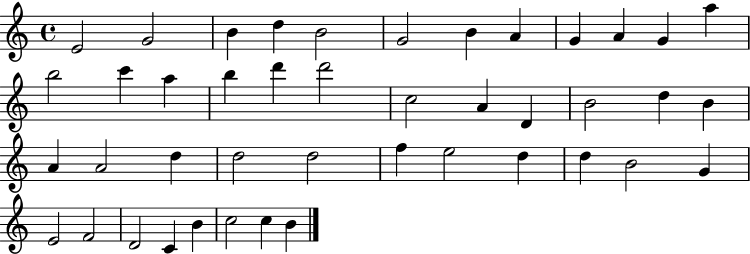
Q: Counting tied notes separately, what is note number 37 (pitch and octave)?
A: F4